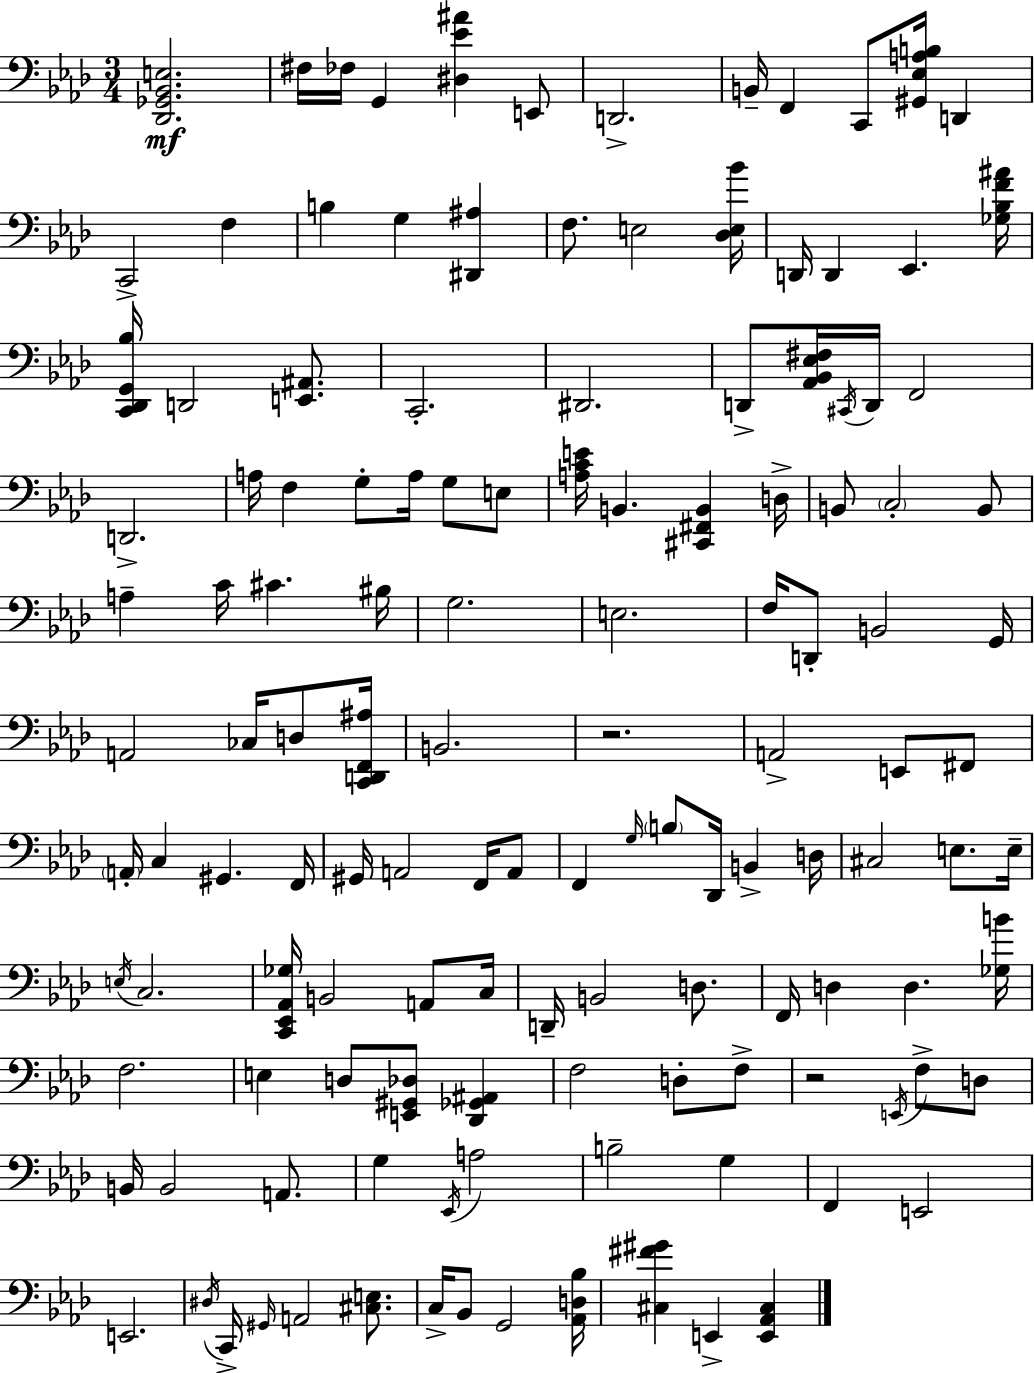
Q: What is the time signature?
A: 3/4